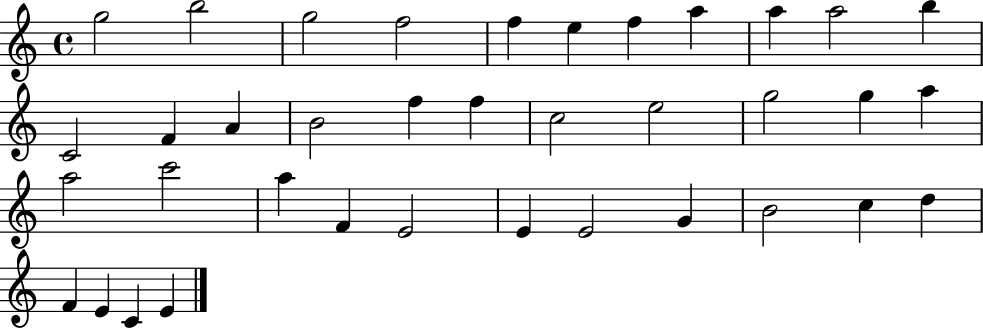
X:1
T:
M:C
L:1/8
K:C
g4 b4 | g4 f4 | f2 e2 f2 a2 | a2 a4 b2 |
C4 F2 A2 | B4 f2 f2 | c4 e4 | g4 g2 a2 |
a4 c'4 | a2 F2 E4 | E2 E4 G2 | B4 c2 d2 |
F2 E2 C2 E2 |]